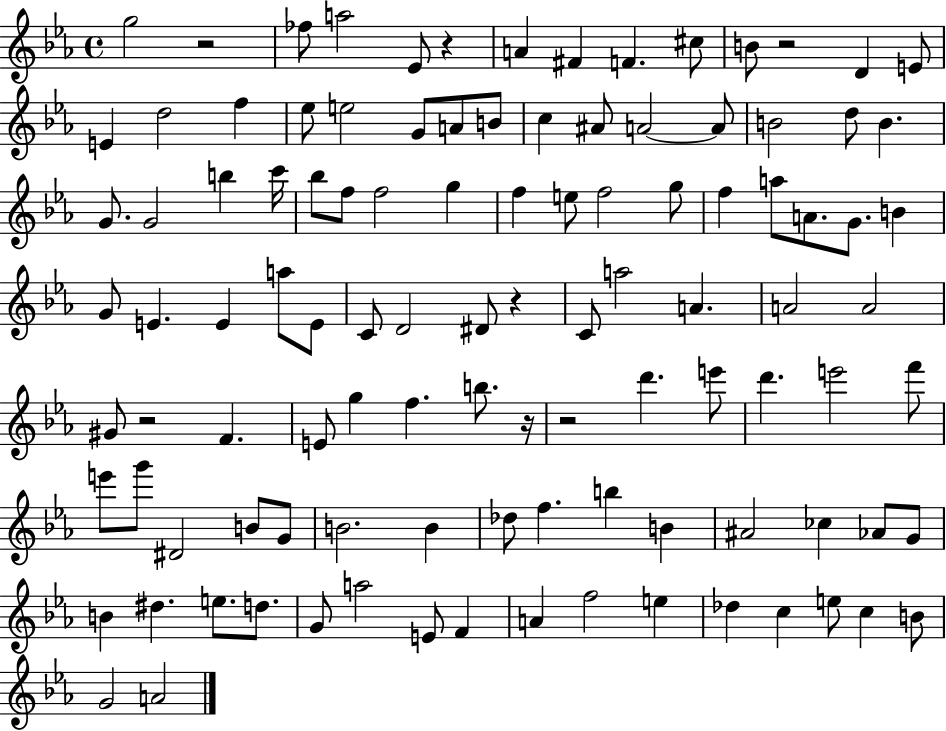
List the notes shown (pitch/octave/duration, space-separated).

G5/h R/h Fb5/e A5/h Eb4/e R/q A4/q F#4/q F4/q. C#5/e B4/e R/h D4/q E4/e E4/q D5/h F5/q Eb5/e E5/h G4/e A4/e B4/e C5/q A#4/e A4/h A4/e B4/h D5/e B4/q. G4/e. G4/h B5/q C6/s Bb5/e F5/e F5/h G5/q F5/q E5/e F5/h G5/e F5/q A5/e A4/e. G4/e. B4/q G4/e E4/q. E4/q A5/e E4/e C4/e D4/h D#4/e R/q C4/e A5/h A4/q. A4/h A4/h G#4/e R/h F4/q. E4/e G5/q F5/q. B5/e. R/s R/h D6/q. E6/e D6/q. E6/h F6/e E6/e G6/e D#4/h B4/e G4/e B4/h. B4/q Db5/e F5/q. B5/q B4/q A#4/h Cb5/q Ab4/e G4/e B4/q D#5/q. E5/e. D5/e. G4/e A5/h E4/e F4/q A4/q F5/h E5/q Db5/q C5/q E5/e C5/q B4/e G4/h A4/h